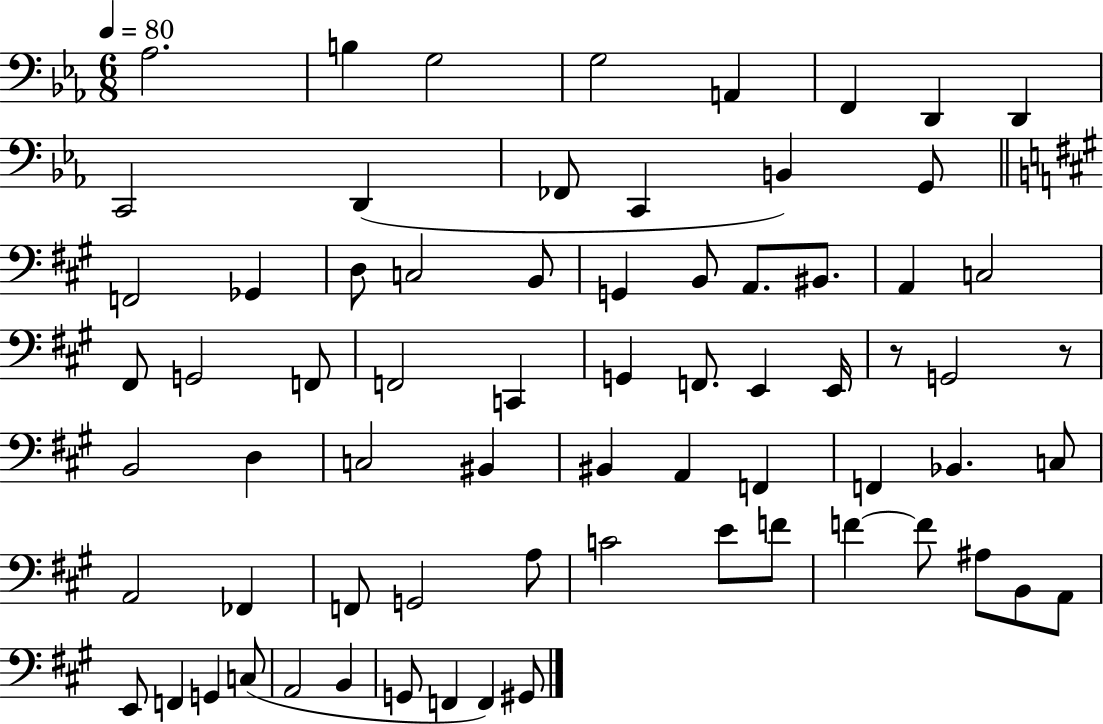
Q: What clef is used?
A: bass